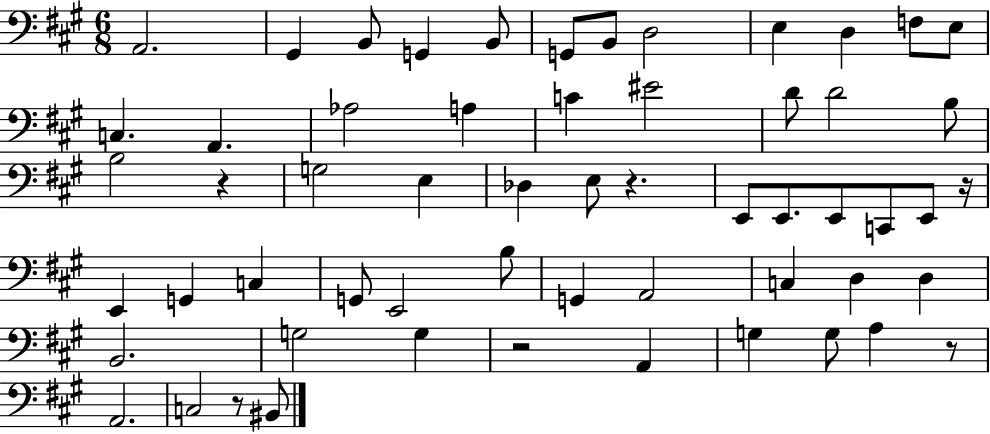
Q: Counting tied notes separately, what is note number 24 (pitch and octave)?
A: E3